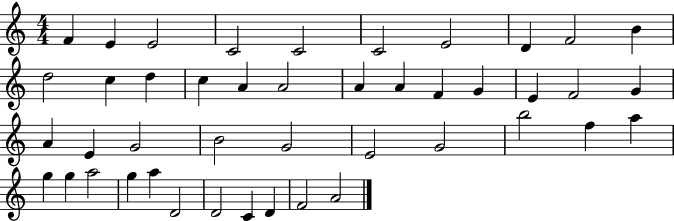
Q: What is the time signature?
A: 4/4